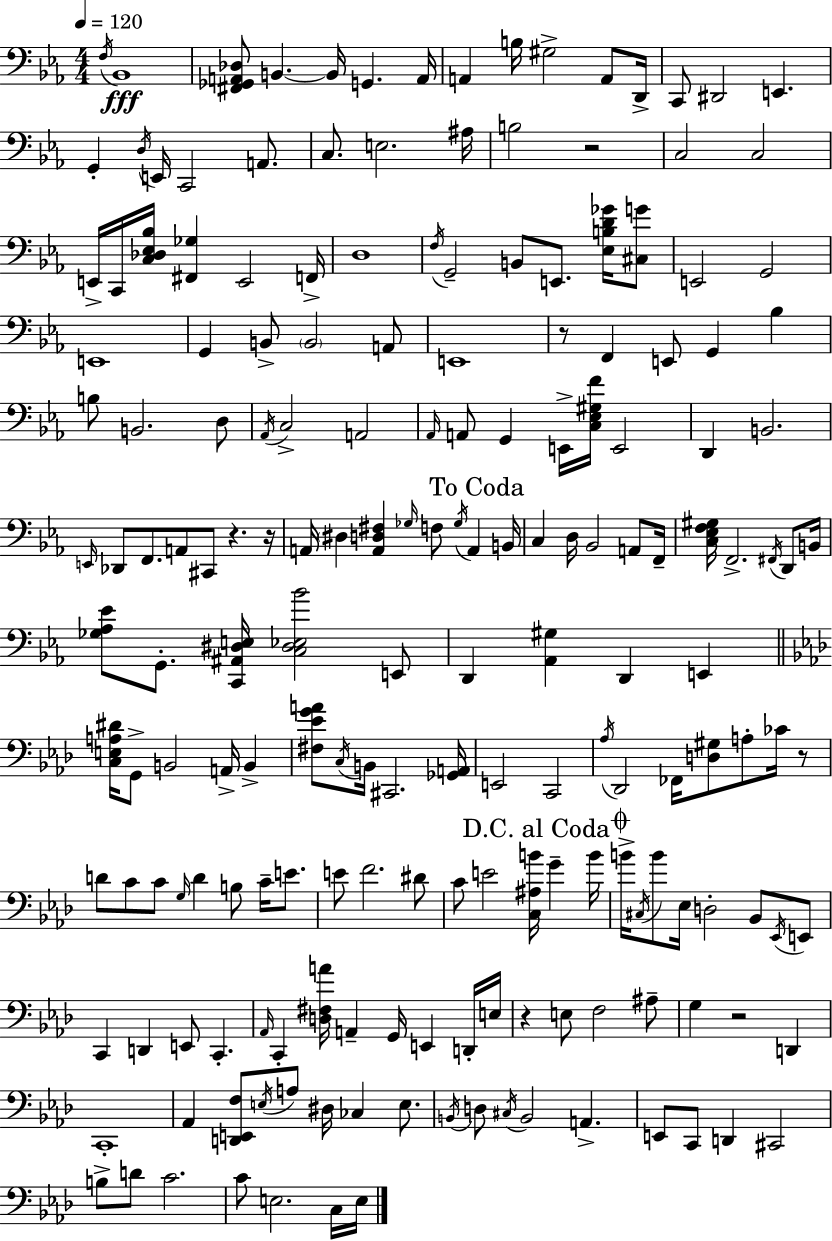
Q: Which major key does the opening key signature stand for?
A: Eb major